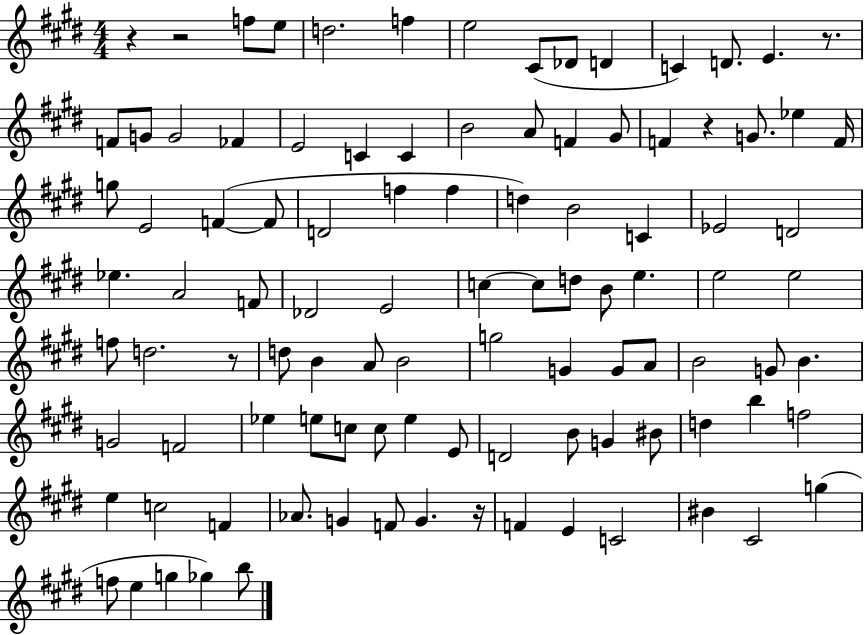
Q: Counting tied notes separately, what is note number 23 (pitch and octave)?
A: F4